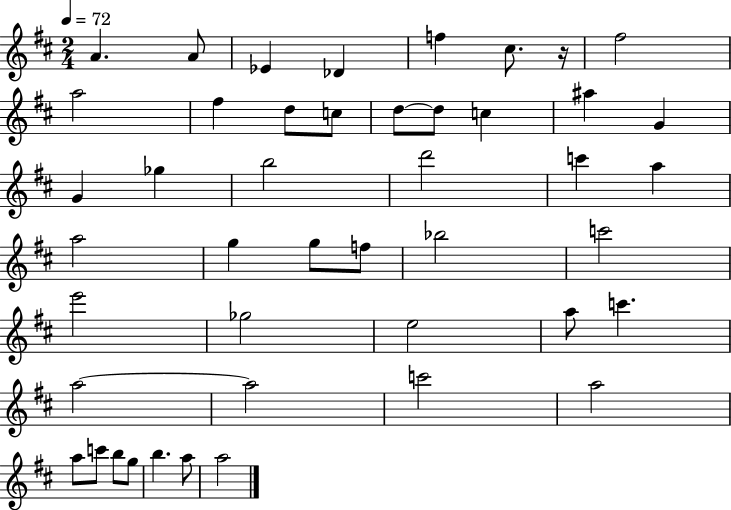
X:1
T:
M:2/4
L:1/8
Q:1/4=72
K:D
A3 A | _E2 _D2 | =f2 c3/2 z/2 | f4 |
a4 | f2 d =c | d- d =c2 | ^a2 G2 |
G2 _g2 | b4 | d'4 | =c'2 a2 |
a4 | g2 g =f | _b4 | =c'4 |
e'4 | _g4 | e4 | a =c'3 |
a4- | a4 | =c'4 | a4 |
a =c' b g | b3 a | a4 |]